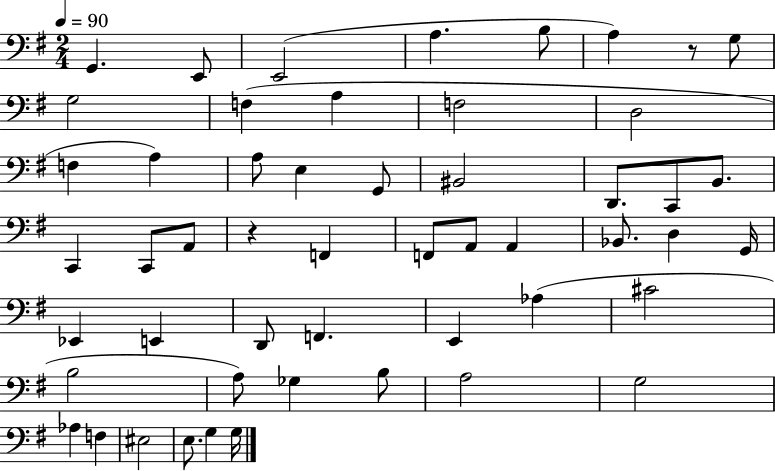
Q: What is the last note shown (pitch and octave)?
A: G3